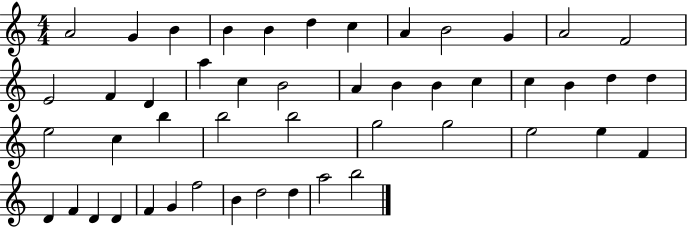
A4/h G4/q B4/q B4/q B4/q D5/q C5/q A4/q B4/h G4/q A4/h F4/h E4/h F4/q D4/q A5/q C5/q B4/h A4/q B4/q B4/q C5/q C5/q B4/q D5/q D5/q E5/h C5/q B5/q B5/h B5/h G5/h G5/h E5/h E5/q F4/q D4/q F4/q D4/q D4/q F4/q G4/q F5/h B4/q D5/h D5/q A5/h B5/h